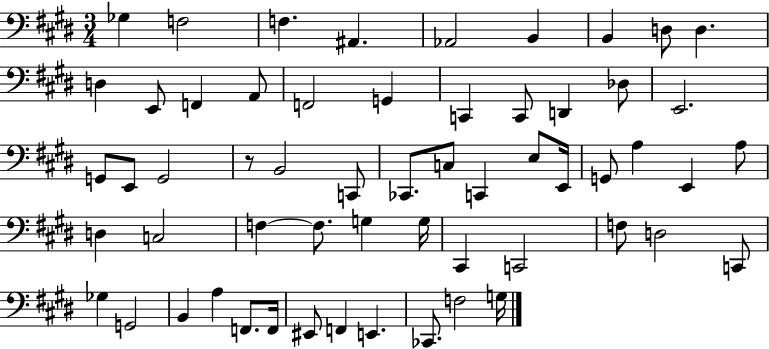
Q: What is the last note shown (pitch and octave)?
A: G3